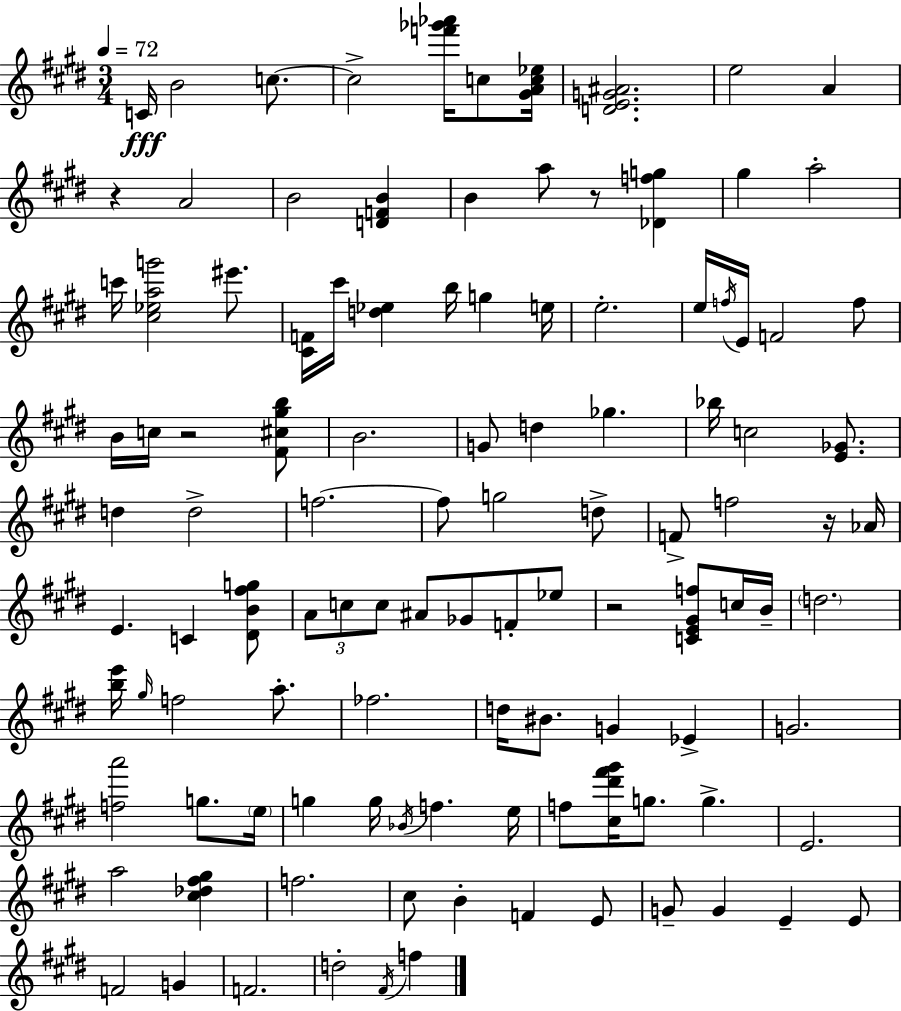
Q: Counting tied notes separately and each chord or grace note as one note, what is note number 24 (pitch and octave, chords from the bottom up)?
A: [D5,Eb5]